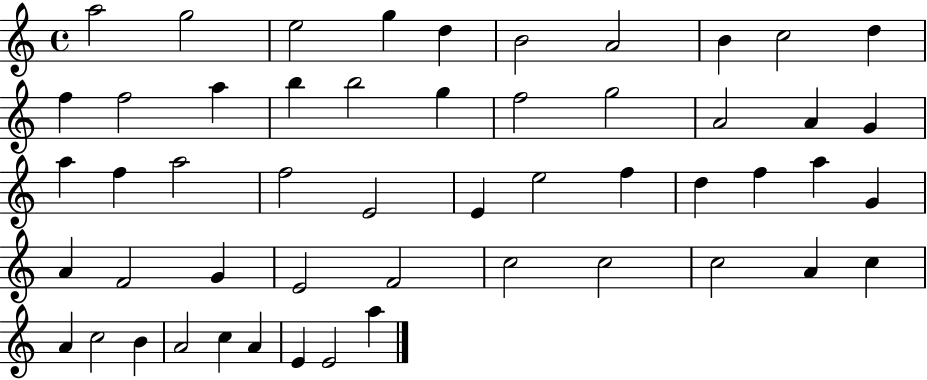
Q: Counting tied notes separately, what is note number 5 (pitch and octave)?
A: D5